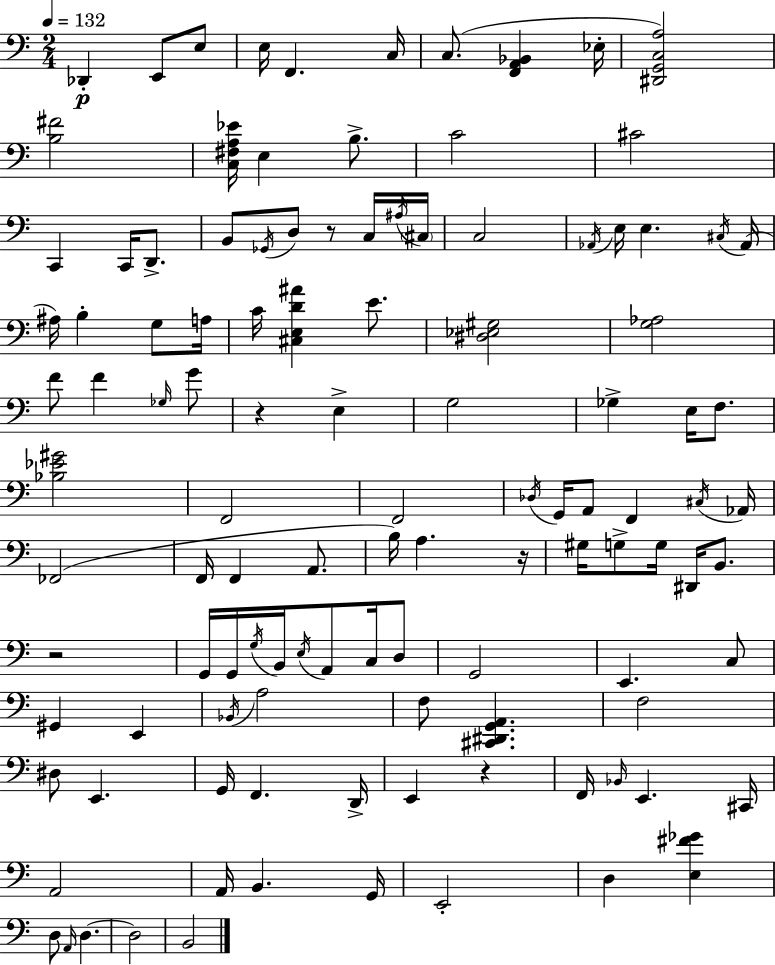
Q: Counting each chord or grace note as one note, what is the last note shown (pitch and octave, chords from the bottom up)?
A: B2